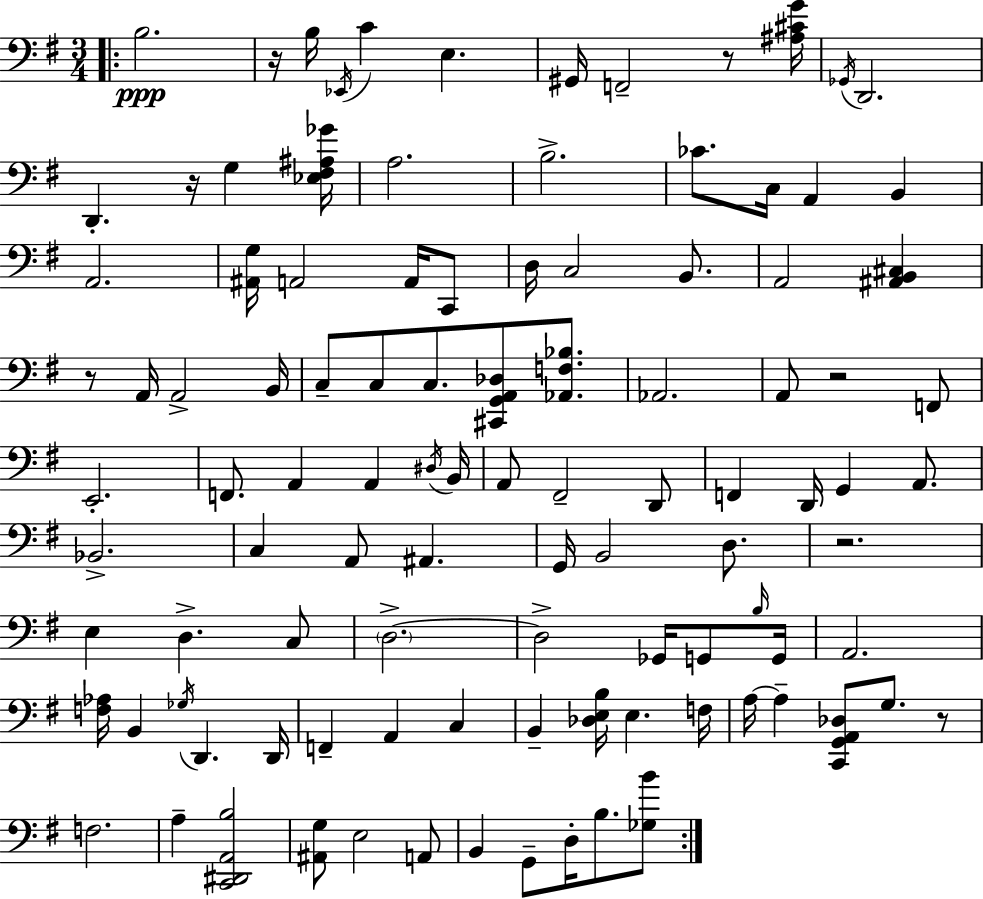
X:1
T:
M:3/4
L:1/8
K:Em clef=bass
|: !ppp!B,6 | z/2 B,/2 {/_E,,/2} C2 =E,3 | ^G,,/2 !tenuto!=F,,4 z [^A,^C=G]/2 | {/_G,,/2} D,,6 |
.D,,3 z/2 G,2 [_E,F,^A,_G]/2 | A,6 | !accent!B,6 | _C3/2 =C,/2 A,,2 B,,2 |
A,,6 | [^A,,G,]/2 =A,,4 =A,,/2 C,, | D,/2 C,4 B,,3/2 | A,,4 [^A,,B,,^C,]2 |
z A,,/2 !accent!A,,4 B,,/2 | !tenuto!C, C, C,3/2 [^C,,G,,A,,_D,] [_A,,=F,_B,]3/2 | _A,,6 | A,, z4 =F,, |
.E,,6 | =F,,3/2 A,,2 A,,2 {/^D,/2} B,,/2 | A,, !tenuto!F,,4 D,, | =F,,2 D,,/2 G,,2 A,,3/2 |
!accent!_B,,6 | C,2 A,, ^A,,3 | G,,/2 B,,4 D,3/2 | z6 |
E,2 !accent!D,3 C, | !accent!D,6- | !accent!D,4 _G,,/2 =G,, {B,/2} =G,,/2 | A,,6 |
[=F,_A,]/2 B,,2 {/_G,/2} D,,3 D,,/2 | !tenuto!=F,,2 A,,2 C,2 | !tenuto!B,,2 [_D,E,B,]/2 E,3 =F,/2 | A,/2- !tenuto!A,2 [C,,G,,A,,_D,] G,3/2 z |
=F,6 | !tenuto!A,2 [C,,^D,,A,,B,]4 | [^A,,G,] E,4 =A,, | B,,2 !tenuto!G,, .D,/2 B,3/2 [_G,B] :|